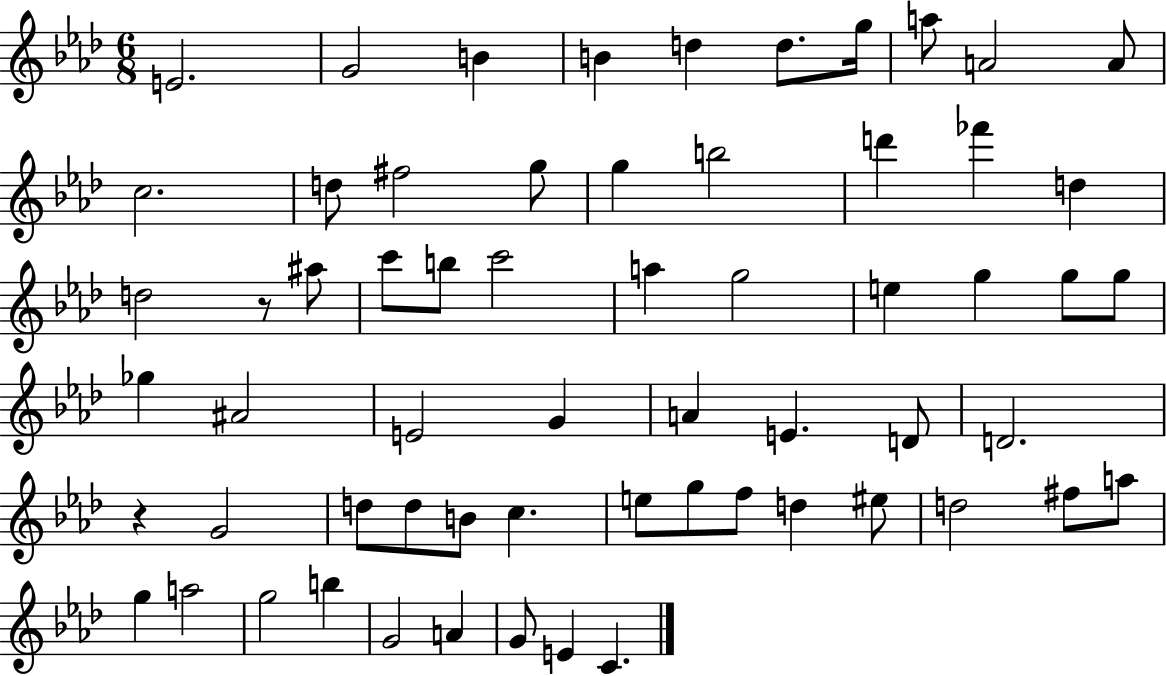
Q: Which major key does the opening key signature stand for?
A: Ab major